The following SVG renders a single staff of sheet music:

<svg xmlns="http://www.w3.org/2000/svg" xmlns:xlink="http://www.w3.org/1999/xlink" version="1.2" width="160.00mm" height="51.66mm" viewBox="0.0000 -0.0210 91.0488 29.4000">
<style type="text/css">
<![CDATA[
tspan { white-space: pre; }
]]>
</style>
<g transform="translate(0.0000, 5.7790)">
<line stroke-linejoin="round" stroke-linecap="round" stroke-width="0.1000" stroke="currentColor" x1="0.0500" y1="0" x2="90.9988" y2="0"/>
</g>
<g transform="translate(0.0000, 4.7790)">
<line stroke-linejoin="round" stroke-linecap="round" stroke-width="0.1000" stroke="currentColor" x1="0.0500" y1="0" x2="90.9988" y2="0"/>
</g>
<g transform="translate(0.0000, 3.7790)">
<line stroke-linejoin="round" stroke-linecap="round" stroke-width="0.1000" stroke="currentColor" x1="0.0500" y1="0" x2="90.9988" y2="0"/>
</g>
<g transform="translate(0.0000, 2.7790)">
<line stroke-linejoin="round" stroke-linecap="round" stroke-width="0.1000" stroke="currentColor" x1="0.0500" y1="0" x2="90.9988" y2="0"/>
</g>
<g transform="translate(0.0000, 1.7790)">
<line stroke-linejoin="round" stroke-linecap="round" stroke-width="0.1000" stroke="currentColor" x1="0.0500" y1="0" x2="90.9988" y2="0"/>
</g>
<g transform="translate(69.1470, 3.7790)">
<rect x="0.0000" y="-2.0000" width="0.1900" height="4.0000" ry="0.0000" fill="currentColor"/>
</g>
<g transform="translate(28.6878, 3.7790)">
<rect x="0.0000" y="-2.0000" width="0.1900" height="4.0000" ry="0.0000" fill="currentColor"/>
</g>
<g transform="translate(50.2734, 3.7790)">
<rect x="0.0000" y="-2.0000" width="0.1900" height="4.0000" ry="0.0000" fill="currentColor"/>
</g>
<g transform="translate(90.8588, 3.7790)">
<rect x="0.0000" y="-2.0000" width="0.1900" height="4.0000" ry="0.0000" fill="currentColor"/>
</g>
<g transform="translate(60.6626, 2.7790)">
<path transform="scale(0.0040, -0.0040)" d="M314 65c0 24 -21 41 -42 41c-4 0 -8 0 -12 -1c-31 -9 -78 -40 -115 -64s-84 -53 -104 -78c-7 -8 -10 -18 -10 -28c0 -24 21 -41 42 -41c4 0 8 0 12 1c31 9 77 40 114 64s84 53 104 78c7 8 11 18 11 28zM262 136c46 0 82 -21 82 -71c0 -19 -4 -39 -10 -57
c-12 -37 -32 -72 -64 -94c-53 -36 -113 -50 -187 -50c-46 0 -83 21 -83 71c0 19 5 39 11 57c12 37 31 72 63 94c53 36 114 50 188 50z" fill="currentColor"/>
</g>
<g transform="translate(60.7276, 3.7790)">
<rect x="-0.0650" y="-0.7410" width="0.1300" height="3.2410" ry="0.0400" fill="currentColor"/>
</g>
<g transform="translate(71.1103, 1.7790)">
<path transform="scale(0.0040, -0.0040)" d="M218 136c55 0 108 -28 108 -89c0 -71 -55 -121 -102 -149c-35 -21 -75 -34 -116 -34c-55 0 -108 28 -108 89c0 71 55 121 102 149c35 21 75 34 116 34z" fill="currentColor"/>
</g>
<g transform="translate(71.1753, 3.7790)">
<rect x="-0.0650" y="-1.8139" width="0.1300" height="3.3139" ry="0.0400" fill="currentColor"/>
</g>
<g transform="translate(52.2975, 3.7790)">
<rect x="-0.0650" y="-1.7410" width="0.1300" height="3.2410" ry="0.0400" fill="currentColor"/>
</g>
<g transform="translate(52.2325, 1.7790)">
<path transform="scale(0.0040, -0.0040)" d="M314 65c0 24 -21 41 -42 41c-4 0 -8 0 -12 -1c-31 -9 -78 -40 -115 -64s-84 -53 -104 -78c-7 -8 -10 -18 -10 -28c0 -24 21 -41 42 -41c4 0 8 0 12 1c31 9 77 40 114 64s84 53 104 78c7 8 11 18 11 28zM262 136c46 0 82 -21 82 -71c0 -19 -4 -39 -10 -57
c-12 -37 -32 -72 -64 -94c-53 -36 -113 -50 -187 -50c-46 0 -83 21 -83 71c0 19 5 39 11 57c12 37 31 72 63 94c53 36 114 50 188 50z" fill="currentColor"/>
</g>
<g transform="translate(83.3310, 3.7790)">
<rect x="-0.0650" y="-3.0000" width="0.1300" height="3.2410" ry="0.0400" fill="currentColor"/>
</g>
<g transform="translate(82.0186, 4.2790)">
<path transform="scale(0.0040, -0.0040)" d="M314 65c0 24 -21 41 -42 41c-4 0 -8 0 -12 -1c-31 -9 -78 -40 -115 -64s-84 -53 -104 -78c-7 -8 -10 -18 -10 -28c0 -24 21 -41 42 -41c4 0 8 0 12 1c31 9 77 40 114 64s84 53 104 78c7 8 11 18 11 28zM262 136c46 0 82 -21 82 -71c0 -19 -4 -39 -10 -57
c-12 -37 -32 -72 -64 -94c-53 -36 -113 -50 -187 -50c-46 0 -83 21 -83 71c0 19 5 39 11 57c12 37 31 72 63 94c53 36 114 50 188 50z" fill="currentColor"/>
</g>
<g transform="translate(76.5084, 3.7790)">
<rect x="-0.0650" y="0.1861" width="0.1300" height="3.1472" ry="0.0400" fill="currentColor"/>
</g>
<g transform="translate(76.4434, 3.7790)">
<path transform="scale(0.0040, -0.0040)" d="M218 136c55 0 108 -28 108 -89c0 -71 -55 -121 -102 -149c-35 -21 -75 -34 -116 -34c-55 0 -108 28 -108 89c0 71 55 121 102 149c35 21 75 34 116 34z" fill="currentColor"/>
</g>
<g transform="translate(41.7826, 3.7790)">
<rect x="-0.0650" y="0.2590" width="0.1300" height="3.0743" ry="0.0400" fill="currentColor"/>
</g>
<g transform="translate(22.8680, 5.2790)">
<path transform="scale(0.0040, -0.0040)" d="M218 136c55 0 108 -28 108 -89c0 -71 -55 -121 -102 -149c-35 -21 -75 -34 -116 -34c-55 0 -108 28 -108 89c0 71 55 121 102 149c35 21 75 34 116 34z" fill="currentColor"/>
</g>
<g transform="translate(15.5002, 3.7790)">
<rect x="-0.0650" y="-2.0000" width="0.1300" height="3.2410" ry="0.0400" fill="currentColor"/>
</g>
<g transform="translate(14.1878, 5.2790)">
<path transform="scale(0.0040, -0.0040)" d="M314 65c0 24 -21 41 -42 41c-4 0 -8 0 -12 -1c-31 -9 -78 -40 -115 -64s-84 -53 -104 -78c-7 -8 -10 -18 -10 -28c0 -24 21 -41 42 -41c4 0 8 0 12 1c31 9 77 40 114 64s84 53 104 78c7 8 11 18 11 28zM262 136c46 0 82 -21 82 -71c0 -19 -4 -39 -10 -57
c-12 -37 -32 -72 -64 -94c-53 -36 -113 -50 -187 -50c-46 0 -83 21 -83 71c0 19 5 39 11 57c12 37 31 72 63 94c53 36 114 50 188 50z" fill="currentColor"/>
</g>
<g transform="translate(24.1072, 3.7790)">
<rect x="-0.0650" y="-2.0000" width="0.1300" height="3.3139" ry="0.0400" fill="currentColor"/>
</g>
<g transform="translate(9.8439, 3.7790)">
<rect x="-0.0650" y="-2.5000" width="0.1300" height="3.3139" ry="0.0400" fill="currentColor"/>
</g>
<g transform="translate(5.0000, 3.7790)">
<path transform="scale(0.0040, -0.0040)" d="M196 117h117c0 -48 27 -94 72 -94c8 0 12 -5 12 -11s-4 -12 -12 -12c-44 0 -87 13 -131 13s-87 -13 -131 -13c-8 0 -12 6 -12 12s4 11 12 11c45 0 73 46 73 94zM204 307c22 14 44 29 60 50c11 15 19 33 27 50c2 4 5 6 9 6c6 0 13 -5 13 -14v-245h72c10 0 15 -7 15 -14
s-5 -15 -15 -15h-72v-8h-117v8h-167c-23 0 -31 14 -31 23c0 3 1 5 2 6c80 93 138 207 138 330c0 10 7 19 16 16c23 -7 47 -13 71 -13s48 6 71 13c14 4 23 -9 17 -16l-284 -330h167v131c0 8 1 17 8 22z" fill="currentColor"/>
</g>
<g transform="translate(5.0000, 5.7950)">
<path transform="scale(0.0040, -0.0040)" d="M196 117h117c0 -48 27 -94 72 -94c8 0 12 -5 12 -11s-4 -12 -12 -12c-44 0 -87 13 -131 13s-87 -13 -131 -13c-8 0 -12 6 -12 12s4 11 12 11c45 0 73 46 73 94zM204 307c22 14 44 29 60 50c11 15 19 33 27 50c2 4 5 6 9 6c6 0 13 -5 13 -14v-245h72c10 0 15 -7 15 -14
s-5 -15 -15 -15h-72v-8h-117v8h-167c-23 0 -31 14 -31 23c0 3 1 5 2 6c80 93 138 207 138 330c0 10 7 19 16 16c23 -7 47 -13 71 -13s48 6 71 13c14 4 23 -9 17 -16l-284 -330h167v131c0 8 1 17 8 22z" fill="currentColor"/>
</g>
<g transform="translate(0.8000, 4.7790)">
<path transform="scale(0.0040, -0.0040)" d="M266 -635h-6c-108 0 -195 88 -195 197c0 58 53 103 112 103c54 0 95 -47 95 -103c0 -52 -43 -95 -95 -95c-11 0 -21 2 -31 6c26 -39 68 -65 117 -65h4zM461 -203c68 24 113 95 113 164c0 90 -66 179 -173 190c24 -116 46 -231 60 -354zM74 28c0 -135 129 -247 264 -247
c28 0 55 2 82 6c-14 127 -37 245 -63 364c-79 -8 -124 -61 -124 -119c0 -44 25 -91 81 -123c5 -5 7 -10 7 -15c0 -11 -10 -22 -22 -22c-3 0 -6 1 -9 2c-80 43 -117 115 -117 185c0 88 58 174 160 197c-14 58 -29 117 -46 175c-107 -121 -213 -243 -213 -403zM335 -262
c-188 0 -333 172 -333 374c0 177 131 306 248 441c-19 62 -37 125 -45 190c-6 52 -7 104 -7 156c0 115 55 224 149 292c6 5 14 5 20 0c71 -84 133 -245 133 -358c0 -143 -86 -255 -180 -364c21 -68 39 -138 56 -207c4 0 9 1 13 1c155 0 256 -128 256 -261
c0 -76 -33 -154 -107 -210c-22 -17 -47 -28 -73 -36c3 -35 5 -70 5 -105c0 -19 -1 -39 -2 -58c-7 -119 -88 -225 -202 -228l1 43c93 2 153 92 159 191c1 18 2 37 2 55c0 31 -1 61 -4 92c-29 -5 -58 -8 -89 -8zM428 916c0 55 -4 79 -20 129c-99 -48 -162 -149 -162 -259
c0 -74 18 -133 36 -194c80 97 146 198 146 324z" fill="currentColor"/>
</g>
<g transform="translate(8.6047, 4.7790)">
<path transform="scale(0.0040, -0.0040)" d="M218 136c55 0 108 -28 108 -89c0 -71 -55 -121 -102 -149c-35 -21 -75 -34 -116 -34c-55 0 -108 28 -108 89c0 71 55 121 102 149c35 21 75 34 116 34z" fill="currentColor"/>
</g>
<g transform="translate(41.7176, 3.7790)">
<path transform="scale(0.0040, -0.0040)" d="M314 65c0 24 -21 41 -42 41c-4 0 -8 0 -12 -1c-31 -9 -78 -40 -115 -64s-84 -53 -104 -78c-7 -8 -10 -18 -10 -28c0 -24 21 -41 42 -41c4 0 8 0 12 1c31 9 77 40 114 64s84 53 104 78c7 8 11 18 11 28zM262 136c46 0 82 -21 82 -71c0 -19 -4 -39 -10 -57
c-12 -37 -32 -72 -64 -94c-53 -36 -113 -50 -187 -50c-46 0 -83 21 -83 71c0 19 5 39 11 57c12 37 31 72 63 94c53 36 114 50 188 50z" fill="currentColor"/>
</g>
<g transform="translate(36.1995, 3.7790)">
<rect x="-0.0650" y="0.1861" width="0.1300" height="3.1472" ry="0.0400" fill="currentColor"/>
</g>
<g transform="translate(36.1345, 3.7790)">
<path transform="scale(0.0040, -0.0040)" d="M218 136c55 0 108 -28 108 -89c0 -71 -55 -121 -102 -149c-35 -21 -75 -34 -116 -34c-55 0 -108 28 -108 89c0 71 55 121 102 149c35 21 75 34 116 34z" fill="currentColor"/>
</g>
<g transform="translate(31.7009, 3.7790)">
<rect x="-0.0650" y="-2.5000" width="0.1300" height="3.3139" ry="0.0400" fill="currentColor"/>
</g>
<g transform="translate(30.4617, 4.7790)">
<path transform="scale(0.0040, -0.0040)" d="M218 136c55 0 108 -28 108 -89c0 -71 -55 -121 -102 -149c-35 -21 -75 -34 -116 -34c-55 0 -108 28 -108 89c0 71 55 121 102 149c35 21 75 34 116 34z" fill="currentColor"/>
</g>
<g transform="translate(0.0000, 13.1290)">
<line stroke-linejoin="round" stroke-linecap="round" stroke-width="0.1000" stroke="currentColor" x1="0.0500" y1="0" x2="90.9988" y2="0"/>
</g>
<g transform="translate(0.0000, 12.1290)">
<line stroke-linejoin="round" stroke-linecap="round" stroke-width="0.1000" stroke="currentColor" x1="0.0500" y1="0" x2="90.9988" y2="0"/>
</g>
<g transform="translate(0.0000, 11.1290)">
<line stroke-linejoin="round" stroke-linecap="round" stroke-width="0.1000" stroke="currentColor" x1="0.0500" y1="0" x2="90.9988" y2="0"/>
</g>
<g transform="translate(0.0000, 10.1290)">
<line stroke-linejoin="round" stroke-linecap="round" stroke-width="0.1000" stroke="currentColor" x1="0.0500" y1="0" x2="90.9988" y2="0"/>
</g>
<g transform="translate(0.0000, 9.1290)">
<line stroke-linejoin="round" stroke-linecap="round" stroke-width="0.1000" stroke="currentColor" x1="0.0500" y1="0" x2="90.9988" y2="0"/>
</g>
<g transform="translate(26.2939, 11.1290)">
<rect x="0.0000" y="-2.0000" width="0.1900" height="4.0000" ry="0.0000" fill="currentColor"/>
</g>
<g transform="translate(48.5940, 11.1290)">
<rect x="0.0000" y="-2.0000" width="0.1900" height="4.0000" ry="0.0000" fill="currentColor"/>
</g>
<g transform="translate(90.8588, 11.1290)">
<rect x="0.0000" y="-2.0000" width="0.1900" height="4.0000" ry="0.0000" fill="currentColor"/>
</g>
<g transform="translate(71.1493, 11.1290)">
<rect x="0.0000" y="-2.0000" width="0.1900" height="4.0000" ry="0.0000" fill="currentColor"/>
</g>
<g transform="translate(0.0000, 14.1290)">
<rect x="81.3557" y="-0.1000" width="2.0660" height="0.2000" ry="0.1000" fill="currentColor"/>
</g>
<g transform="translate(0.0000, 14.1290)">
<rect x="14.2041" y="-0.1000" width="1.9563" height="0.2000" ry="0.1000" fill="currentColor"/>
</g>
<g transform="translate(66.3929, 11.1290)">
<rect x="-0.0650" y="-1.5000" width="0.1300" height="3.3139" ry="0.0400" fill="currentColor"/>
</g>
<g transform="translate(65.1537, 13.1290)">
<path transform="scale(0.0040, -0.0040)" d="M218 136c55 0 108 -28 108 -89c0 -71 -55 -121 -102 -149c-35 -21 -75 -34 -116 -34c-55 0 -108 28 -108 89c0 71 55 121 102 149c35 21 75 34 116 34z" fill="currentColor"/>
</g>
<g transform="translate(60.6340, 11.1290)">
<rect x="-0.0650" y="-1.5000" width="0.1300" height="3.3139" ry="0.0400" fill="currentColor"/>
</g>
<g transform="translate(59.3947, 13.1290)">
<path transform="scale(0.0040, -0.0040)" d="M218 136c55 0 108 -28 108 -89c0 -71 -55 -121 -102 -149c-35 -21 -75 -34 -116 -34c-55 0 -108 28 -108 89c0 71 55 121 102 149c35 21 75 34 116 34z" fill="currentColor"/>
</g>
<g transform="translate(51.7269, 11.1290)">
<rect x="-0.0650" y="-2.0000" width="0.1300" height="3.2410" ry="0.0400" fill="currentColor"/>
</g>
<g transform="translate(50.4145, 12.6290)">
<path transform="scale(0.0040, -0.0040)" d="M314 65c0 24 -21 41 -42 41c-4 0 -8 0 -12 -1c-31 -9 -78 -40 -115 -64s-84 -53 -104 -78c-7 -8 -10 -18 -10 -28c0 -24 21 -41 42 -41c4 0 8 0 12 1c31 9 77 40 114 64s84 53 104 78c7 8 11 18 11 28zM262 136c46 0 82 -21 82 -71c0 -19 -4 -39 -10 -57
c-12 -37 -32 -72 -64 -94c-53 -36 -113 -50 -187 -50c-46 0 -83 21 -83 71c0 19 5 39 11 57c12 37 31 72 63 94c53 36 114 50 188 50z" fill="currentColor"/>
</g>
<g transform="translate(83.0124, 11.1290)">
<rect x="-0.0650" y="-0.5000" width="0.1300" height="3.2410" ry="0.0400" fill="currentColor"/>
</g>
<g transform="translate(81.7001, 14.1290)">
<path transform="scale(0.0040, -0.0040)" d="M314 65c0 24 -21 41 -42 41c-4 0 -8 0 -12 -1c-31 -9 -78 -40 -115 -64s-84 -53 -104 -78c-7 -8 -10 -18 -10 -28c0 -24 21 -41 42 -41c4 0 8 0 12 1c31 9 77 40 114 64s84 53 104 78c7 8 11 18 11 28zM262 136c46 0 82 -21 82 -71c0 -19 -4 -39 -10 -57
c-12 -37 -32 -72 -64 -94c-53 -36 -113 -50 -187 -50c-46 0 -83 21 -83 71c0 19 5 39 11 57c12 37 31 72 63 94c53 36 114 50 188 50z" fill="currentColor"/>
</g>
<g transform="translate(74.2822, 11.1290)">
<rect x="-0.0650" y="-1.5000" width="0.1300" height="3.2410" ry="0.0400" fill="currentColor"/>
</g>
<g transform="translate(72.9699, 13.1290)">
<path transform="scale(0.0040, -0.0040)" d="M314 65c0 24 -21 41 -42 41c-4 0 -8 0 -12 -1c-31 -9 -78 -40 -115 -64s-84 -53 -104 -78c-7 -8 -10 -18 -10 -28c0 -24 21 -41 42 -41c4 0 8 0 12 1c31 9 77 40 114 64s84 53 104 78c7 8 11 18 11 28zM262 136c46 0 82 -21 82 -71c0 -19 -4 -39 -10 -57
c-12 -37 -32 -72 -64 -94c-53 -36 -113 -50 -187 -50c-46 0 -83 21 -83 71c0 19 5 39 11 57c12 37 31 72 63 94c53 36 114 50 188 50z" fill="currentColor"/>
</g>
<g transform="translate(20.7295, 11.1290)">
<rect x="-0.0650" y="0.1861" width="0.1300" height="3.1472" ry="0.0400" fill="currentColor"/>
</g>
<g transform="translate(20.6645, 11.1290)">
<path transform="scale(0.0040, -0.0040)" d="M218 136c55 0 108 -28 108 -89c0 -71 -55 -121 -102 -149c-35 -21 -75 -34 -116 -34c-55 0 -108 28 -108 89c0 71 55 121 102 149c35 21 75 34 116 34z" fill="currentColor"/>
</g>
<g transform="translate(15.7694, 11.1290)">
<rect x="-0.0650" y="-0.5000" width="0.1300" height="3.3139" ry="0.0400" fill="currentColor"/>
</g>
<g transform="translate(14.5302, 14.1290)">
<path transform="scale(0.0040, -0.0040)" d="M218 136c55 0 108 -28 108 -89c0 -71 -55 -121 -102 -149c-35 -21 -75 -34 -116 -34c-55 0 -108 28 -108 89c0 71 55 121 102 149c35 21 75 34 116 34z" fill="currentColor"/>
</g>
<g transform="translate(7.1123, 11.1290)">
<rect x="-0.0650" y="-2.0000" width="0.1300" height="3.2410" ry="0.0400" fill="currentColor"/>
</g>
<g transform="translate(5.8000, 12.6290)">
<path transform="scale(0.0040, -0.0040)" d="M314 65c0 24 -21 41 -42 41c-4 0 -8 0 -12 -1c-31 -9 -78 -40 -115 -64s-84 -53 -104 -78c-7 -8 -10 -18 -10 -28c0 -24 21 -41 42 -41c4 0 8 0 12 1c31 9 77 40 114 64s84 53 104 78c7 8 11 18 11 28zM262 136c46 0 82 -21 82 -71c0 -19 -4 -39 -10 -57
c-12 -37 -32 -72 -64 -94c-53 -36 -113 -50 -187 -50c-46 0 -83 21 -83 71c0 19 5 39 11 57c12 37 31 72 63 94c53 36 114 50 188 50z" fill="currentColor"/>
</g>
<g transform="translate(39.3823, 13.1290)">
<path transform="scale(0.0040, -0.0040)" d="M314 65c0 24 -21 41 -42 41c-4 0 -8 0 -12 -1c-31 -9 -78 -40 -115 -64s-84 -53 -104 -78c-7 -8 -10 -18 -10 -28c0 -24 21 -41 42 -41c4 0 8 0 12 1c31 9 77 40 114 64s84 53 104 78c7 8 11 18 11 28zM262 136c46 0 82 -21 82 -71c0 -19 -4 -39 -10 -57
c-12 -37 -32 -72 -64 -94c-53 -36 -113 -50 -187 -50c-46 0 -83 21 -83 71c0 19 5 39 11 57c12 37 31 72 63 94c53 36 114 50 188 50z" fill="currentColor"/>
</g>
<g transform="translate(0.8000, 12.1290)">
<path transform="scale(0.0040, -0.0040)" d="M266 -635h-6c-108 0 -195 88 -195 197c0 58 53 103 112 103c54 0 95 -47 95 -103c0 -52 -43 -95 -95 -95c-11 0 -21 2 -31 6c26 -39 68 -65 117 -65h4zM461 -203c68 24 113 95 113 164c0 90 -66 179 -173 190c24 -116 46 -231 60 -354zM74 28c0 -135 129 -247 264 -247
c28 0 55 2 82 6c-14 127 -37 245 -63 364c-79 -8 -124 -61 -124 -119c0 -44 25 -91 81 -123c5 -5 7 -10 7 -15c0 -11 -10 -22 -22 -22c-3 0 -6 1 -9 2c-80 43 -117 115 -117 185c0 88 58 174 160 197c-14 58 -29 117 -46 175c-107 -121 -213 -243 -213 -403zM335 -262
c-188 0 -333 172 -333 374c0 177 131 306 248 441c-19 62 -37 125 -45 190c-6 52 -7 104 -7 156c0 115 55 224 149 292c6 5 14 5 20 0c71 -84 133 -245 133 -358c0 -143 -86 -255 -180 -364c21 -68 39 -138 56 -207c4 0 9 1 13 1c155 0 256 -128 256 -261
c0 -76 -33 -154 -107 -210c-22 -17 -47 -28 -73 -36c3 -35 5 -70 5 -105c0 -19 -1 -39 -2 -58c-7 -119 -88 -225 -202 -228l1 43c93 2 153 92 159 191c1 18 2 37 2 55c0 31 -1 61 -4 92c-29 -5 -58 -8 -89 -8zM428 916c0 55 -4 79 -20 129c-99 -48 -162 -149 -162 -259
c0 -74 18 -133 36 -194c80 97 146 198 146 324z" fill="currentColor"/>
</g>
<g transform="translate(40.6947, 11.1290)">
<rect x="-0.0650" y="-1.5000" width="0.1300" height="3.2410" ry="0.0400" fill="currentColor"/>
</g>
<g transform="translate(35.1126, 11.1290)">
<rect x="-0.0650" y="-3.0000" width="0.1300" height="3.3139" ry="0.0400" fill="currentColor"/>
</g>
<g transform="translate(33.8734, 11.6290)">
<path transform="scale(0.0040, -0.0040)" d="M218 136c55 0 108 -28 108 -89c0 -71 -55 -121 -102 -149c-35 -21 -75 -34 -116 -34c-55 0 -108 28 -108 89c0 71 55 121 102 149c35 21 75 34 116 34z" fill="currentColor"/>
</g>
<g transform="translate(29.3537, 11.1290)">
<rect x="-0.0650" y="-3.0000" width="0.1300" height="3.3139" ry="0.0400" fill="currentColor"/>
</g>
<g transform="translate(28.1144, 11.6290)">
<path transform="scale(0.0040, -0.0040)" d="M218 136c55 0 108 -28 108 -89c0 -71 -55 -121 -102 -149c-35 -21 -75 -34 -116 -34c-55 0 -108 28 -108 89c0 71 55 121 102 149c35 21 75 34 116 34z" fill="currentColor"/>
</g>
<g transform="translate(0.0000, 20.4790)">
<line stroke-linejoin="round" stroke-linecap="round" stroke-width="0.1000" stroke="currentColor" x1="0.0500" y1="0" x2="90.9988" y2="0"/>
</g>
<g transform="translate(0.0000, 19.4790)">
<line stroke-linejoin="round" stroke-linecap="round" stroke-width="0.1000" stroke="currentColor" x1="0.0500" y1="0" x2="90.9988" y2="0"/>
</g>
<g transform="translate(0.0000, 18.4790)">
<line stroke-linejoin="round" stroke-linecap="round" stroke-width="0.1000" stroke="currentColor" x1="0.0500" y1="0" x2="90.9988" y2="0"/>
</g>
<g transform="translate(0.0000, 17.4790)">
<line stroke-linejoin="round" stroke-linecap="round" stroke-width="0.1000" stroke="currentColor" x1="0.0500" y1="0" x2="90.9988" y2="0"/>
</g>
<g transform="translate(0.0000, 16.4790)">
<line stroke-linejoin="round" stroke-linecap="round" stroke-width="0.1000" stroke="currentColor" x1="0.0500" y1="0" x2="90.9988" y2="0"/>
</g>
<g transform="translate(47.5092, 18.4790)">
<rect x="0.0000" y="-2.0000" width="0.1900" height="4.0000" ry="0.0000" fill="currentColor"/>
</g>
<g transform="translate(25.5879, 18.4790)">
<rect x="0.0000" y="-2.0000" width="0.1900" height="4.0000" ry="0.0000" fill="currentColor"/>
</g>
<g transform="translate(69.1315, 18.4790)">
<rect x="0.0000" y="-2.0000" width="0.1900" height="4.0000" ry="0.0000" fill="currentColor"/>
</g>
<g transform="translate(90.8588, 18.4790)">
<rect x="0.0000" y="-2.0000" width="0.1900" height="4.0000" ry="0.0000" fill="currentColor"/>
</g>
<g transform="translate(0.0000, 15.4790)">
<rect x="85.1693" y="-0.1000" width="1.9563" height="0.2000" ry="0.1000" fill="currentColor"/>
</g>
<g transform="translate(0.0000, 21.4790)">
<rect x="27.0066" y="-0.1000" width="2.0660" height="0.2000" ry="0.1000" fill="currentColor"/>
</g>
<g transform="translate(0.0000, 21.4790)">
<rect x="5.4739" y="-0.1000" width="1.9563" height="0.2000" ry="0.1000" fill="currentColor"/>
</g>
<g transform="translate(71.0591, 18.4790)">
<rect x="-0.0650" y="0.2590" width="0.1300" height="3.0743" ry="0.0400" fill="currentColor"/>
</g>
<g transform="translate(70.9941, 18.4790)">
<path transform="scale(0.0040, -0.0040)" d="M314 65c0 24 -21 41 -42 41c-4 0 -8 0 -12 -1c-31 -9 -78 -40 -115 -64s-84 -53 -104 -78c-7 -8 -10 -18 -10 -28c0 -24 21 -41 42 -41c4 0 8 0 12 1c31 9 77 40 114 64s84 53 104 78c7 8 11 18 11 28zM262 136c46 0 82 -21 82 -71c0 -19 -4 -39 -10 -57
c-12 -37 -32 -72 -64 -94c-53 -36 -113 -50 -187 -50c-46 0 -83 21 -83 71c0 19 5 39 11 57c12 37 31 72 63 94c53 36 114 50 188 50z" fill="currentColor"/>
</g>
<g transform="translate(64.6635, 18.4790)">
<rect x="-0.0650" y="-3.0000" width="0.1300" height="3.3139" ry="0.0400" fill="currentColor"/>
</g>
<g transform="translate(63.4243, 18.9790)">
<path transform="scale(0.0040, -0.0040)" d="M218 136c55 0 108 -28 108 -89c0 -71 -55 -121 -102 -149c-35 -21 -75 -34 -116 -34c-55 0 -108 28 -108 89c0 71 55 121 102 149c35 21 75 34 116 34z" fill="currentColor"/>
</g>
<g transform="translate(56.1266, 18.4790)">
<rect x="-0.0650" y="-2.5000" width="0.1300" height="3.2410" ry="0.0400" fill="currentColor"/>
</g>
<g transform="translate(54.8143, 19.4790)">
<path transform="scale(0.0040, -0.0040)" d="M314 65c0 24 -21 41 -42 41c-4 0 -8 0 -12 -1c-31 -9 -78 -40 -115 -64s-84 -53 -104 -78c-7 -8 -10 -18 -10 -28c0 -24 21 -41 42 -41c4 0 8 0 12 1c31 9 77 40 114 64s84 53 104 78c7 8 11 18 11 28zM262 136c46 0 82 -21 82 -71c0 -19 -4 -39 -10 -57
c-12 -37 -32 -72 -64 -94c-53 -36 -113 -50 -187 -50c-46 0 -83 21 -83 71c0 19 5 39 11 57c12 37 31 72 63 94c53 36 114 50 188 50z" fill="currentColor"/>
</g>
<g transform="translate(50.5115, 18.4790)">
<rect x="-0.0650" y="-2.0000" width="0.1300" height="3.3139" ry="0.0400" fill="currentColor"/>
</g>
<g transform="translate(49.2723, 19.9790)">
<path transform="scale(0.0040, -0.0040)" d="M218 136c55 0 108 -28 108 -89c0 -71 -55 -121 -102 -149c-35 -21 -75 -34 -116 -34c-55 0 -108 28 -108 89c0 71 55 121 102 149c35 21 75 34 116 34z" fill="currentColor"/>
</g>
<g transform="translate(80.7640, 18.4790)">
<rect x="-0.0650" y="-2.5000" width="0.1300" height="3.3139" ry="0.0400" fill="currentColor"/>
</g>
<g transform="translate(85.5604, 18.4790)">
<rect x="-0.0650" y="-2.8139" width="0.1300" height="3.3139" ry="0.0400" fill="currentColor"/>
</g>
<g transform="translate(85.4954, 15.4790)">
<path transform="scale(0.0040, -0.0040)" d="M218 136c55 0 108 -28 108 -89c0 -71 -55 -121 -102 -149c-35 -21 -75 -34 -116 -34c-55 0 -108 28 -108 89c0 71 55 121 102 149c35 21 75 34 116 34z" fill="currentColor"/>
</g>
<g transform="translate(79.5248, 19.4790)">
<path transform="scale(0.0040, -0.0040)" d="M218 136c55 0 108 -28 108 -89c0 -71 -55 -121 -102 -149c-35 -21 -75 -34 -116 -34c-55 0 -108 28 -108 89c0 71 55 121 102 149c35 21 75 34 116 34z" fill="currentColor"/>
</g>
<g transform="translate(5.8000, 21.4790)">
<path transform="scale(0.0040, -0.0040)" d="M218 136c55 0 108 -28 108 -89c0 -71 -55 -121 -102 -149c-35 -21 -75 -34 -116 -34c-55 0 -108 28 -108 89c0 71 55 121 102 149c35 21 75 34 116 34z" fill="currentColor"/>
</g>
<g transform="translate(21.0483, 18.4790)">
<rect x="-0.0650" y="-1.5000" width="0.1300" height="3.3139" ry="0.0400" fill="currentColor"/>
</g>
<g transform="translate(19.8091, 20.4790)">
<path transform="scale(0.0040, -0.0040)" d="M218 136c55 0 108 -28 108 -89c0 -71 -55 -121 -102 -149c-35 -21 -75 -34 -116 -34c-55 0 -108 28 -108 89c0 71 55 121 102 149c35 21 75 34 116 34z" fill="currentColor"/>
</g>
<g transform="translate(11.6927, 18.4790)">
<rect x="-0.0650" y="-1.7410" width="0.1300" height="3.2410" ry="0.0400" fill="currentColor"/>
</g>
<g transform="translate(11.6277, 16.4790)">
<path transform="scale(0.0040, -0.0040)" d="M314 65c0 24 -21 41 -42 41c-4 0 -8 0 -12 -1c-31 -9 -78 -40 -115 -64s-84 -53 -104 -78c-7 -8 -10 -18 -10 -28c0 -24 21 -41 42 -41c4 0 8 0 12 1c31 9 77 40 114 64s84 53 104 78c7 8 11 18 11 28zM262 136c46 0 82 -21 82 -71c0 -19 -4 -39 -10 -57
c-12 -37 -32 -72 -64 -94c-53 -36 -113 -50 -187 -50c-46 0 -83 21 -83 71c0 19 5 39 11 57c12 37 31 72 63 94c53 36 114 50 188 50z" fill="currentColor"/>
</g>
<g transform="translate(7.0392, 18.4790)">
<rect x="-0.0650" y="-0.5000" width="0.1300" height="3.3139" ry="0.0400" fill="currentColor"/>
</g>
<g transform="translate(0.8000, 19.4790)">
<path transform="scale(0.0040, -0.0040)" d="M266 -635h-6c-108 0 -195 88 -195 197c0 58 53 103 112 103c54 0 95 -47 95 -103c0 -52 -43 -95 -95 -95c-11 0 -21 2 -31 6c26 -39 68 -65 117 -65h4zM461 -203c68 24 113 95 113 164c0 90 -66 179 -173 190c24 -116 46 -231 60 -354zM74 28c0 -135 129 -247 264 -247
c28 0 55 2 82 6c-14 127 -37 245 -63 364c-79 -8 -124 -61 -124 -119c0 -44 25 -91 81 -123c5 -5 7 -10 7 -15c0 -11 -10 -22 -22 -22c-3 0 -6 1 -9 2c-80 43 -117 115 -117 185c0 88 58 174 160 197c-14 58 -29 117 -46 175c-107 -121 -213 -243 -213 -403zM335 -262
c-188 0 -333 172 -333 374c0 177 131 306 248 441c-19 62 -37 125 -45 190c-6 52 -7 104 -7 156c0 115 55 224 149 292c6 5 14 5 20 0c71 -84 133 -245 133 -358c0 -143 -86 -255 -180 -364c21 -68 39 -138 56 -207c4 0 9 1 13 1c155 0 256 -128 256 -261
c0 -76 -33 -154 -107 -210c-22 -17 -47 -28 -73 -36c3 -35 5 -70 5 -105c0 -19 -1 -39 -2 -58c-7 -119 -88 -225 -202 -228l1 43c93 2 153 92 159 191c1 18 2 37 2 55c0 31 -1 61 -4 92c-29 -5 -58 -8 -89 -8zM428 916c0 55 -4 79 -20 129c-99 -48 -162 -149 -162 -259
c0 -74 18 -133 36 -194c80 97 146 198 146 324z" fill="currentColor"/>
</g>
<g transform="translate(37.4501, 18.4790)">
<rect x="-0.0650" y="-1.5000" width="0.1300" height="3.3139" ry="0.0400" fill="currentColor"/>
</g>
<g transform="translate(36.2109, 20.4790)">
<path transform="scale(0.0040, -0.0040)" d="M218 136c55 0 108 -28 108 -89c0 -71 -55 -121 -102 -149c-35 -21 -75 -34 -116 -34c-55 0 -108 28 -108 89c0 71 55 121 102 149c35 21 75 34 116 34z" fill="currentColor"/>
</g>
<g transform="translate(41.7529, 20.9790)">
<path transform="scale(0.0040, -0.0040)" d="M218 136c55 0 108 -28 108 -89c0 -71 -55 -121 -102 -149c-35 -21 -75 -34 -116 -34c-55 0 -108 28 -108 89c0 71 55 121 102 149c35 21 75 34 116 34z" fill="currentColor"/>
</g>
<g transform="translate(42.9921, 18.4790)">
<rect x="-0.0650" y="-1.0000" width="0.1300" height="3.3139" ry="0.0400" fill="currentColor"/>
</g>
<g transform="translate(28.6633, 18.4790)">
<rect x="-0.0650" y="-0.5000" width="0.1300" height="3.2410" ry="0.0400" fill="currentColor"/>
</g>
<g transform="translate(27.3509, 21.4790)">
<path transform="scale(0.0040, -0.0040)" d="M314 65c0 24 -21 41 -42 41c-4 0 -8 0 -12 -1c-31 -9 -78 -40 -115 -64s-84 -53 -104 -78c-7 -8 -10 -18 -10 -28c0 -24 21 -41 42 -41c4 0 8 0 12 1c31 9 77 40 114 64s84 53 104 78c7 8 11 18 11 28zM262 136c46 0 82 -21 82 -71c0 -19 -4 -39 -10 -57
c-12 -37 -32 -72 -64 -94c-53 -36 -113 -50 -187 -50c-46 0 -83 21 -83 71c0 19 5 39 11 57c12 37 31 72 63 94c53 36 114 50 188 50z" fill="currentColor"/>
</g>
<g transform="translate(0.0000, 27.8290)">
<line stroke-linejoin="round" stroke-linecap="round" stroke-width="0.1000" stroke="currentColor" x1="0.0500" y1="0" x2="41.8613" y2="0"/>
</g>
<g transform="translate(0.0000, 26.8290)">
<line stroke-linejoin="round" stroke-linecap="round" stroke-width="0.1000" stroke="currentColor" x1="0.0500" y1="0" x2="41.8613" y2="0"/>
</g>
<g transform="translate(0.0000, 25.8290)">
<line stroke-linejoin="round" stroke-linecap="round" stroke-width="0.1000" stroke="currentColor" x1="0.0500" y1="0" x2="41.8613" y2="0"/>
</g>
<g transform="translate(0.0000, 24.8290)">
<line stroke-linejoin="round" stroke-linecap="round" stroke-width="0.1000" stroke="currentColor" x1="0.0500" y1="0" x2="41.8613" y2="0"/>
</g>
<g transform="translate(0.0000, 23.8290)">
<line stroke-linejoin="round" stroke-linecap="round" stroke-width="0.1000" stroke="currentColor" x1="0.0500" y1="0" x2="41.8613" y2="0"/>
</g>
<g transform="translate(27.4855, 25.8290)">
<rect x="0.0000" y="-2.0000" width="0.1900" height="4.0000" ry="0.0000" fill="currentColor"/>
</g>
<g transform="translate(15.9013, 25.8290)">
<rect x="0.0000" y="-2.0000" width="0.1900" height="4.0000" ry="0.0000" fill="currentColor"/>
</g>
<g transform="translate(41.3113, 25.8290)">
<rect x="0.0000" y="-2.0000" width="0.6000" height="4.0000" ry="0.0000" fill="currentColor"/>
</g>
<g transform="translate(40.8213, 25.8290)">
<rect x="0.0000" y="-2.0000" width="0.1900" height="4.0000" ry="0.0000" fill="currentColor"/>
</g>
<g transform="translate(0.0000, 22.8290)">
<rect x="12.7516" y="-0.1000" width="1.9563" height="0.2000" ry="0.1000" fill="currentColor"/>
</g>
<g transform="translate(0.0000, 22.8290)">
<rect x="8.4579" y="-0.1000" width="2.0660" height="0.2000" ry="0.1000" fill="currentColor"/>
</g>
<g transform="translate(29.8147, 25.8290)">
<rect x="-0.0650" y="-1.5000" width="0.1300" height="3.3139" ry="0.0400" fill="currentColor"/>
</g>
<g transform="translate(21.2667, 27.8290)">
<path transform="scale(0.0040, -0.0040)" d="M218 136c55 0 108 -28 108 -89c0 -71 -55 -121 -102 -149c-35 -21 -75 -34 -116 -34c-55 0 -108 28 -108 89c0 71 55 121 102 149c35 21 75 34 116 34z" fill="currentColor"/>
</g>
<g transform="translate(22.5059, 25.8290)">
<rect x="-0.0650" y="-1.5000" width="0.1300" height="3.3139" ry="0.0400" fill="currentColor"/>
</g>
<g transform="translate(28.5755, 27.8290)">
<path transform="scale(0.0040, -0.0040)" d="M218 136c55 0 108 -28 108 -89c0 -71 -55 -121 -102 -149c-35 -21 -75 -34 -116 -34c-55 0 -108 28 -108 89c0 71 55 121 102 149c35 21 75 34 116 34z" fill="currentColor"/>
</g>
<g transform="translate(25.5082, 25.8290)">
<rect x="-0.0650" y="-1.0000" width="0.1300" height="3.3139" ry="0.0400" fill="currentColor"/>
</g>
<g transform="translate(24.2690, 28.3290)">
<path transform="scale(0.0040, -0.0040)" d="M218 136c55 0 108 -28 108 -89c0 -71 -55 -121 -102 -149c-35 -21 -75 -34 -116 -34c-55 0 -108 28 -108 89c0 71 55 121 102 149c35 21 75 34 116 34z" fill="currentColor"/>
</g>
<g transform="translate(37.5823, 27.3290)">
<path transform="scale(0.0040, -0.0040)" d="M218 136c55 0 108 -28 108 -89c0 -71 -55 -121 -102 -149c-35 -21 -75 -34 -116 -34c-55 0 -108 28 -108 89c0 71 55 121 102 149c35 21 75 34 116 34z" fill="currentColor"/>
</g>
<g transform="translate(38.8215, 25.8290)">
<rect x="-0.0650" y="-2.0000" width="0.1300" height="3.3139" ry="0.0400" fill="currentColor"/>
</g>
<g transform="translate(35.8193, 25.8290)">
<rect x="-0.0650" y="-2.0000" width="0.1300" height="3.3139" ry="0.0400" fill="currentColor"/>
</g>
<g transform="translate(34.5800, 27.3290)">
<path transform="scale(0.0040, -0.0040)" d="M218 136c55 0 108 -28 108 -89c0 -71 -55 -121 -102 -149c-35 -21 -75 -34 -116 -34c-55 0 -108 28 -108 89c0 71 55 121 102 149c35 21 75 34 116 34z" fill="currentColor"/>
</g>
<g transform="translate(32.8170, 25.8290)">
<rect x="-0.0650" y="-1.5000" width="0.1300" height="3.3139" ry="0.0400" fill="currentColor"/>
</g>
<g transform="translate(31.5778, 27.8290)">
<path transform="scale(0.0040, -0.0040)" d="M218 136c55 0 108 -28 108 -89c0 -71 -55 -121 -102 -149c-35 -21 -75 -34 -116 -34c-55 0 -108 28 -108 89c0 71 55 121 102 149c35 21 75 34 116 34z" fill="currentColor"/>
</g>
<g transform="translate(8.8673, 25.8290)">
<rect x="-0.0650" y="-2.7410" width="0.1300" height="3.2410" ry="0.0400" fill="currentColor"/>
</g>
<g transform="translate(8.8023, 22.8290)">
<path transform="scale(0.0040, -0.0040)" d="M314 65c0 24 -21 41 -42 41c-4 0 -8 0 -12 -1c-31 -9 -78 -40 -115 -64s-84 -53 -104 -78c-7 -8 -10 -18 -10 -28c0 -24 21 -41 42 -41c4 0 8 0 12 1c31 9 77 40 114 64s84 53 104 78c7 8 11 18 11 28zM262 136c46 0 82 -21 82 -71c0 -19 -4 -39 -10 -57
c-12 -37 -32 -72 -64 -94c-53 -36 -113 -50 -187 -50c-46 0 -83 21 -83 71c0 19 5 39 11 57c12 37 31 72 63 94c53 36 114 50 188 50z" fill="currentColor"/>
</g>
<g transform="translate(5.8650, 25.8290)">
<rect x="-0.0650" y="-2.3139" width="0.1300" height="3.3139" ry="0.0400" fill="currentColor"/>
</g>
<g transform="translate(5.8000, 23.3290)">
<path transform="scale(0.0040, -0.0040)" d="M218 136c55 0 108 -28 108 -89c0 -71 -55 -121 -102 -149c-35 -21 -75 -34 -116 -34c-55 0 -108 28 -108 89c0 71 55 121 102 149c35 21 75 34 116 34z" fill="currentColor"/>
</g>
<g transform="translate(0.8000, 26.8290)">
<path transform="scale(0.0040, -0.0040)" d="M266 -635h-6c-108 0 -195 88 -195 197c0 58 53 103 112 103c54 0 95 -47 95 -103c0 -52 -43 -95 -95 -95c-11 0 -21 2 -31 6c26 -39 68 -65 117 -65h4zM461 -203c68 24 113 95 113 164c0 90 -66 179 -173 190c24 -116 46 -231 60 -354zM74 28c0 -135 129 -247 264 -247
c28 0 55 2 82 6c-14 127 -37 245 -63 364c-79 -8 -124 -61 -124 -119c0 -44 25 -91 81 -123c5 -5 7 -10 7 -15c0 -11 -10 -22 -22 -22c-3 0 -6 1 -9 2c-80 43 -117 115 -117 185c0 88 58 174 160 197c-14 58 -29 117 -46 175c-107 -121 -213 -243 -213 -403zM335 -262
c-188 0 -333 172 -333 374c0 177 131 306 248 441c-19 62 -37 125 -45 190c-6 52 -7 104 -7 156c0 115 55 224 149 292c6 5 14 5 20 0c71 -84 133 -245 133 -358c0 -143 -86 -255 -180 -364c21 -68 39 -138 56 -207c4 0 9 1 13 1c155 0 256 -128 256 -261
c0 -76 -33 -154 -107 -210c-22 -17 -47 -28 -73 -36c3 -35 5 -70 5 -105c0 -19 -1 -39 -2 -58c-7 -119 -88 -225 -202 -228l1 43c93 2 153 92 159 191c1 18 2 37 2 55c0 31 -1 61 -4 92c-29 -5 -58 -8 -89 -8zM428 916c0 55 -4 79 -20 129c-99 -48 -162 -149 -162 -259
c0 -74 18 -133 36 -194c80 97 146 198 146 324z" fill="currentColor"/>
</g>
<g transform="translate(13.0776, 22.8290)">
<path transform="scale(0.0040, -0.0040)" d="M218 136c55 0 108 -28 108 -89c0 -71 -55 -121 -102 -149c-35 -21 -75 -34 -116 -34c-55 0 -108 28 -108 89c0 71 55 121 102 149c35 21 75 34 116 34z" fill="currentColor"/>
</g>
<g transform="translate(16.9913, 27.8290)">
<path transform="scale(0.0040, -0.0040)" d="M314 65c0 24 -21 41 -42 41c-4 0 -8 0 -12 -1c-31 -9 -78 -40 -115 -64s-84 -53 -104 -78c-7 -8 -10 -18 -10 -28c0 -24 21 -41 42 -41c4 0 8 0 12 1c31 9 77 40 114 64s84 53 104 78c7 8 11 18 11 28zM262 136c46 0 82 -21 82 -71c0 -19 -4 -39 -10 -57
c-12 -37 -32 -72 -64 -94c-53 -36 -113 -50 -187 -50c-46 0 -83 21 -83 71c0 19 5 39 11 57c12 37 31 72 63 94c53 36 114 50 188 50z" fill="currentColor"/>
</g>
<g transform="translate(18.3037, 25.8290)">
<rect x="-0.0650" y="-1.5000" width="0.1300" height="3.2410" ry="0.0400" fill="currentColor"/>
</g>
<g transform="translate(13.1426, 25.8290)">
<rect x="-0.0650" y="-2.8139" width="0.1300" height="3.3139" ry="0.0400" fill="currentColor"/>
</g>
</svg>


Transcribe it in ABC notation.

X:1
T:
M:4/4
L:1/8
K:C
G2 F4 F2 | G2 B2 B4 | f4 d4 | f2 B2 A4 |
F4 C2 B2 | A2 A2 E4 | F4 E2 E2 | E4 C4 |
C2 f4 E2 | C4 E2 D2 | F2 G4 A2 | B4 G2 a2 |
g2 a4 a2 | E4 E2 D2 | E2 E2 F2 F2 |]